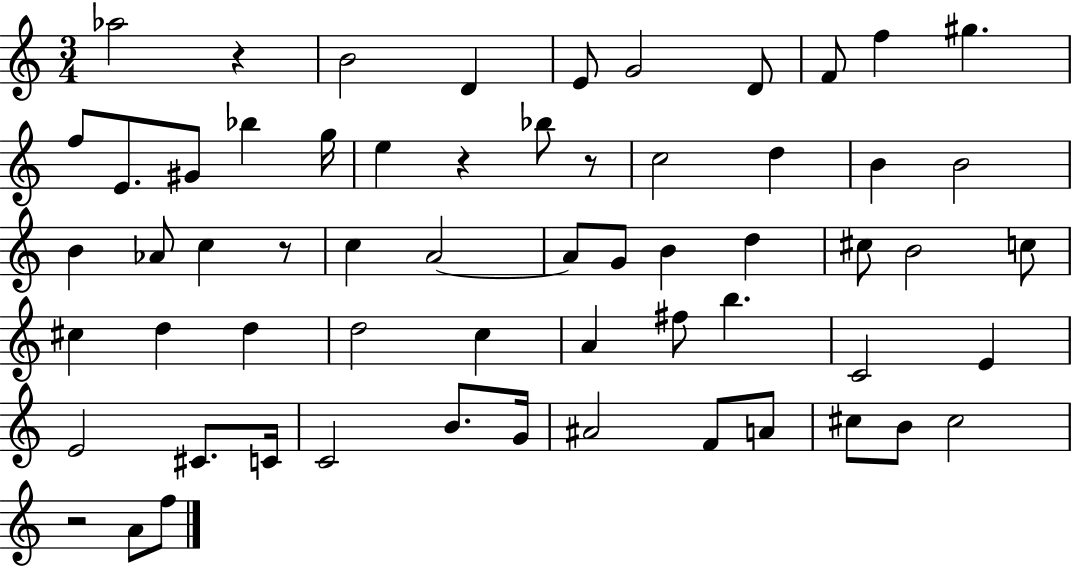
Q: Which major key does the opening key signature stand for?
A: C major